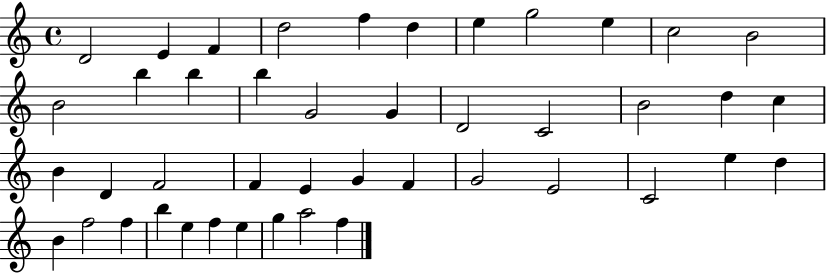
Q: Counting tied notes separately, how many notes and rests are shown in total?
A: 44